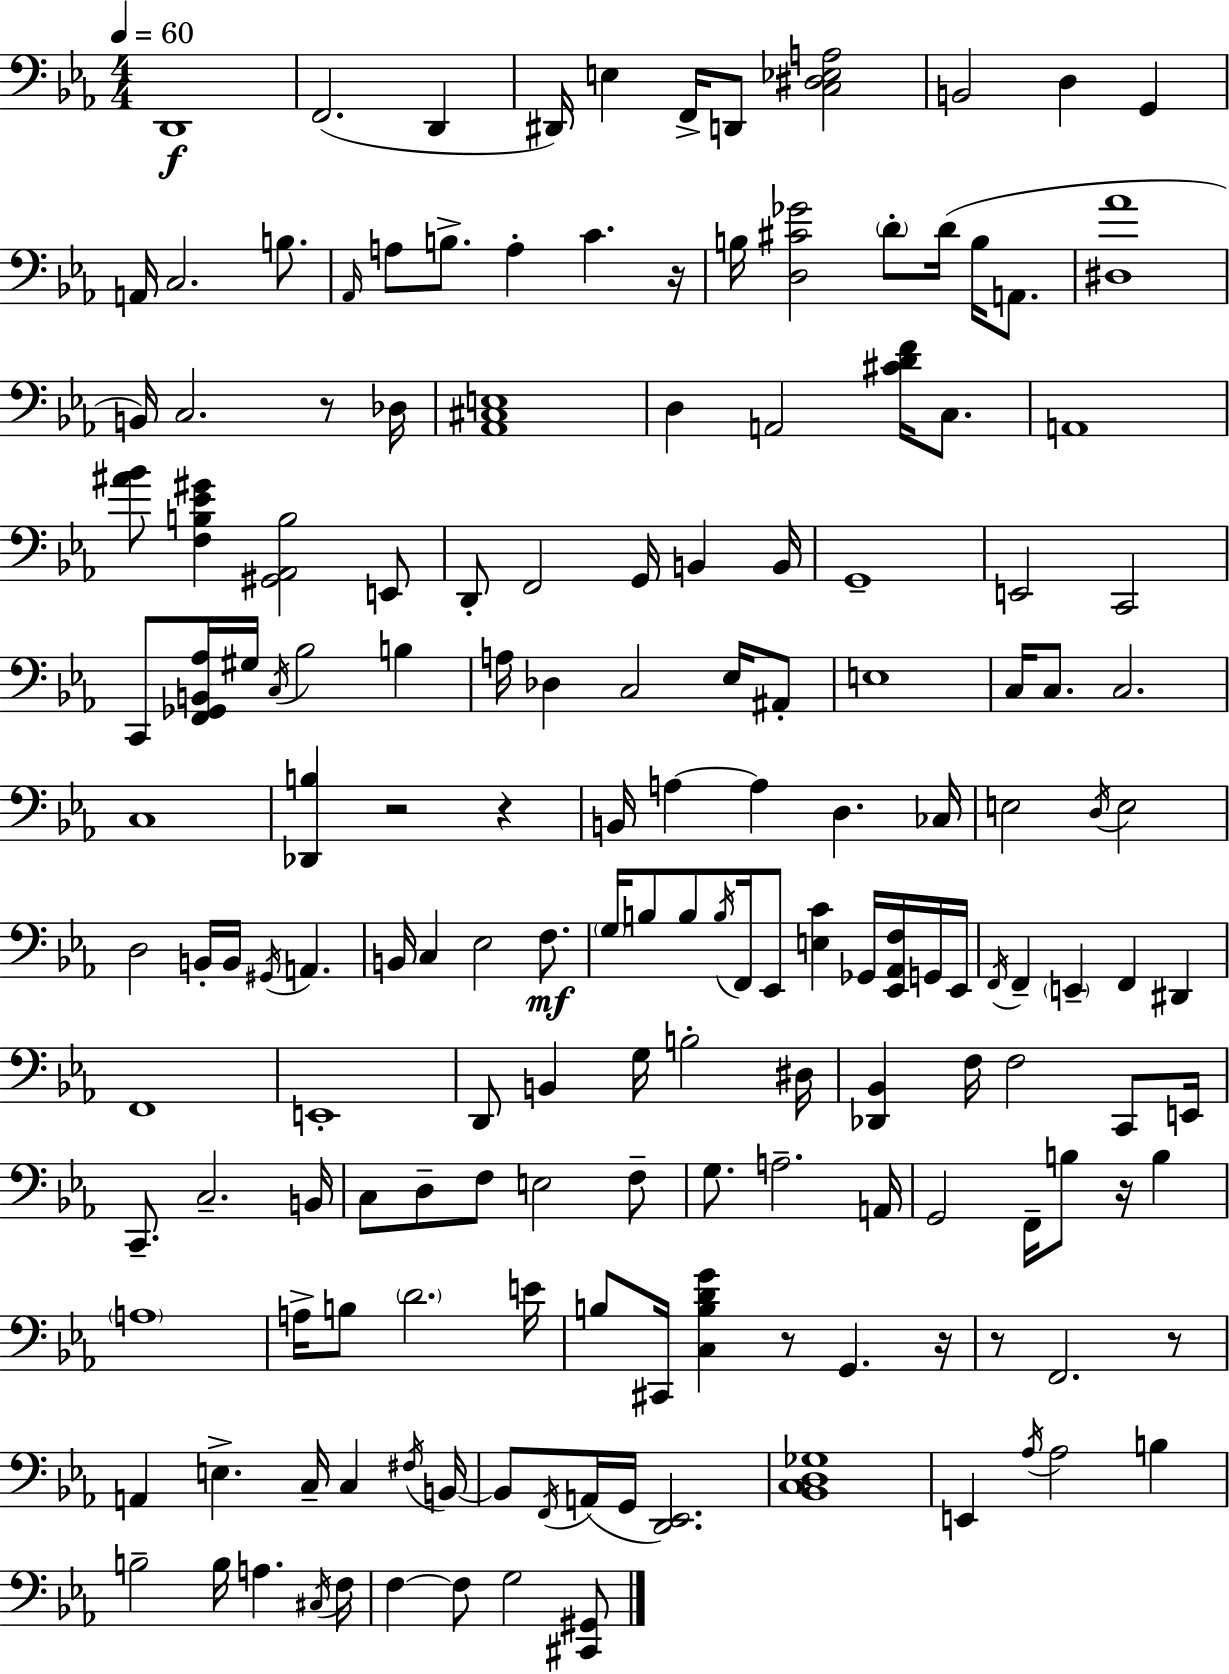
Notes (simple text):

D2/w F2/h. D2/q D#2/s E3/q F2/s D2/e [C3,D#3,Eb3,A3]/h B2/h D3/q G2/q A2/s C3/h. B3/e. {Ab2/s} A3/e B3/e. A3/q C4/q. R/s B3/s [D3,C#4,Gb4]/h D4/e D4/s B3/s A2/e. [D#3,Ab4]/w B2/s C3/h. R/e Db3/s [Ab2,C#3,E3]/w D3/q A2/h [C#4,D4,F4]/s C3/e. A2/w [A#4,Bb4]/e [F3,B3,Eb4,G#4]/q [G#2,Ab2,B3]/h E2/e D2/e F2/h G2/s B2/q B2/s G2/w E2/h C2/h C2/e [F2,Gb2,B2,Ab3]/s G#3/s {C3/s} Bb3/h B3/q A3/s Db3/q C3/h Eb3/s A#2/e E3/w C3/s C3/e. C3/h. C3/w [Db2,B3]/q R/h R/q B2/s A3/q A3/q D3/q. Cb3/s E3/h {D3/s} E3/h D3/h B2/s B2/s {G#2/s} A2/q. B2/s C3/q Eb3/h F3/e. G3/s B3/e B3/e {B3/s} F2/s Eb2/e [E3,C4]/q Gb2/s [Eb2,Ab2,F3]/s G2/s Eb2/s {F2/s} F2/q E2/q F2/q D#2/q F2/w E2/w D2/e B2/q G3/s B3/h D#3/s [Db2,Bb2]/q F3/s F3/h C2/e E2/s C2/e. C3/h. B2/s C3/e D3/e F3/e E3/h F3/e G3/e. A3/h. A2/s G2/h F2/s B3/e R/s B3/q A3/w A3/s B3/e D4/h. E4/s B3/e C#2/s [C3,B3,D4,G4]/q R/e G2/q. R/s R/e F2/h. R/e A2/q E3/q. C3/s C3/q {F#3/s} B2/s B2/e {F2/s} A2/s G2/s [D2,Eb2]/h. [Bb2,C3,D3,Gb3]/w E2/q {Ab3/s} Ab3/h B3/q B3/h B3/s A3/q. {C#3/s} F3/s F3/q F3/e G3/h [C#2,G#2]/e